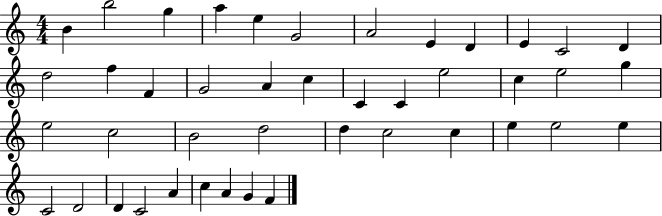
X:1
T:
M:4/4
L:1/8
K:C
B2 b4 g2 | a2 e2 G4 | A4 E2 D2 | E2 C4 D2 |
d4 f2 F2 | G4 A2 c2 | C2 C2 e4 | c2 e4 g2 |
e4 c4 | B4 d4 | d2 c4 c2 | e2 e4 e2 |
C4 D4 | D2 C4 A2 | c2 A2 G2 F2 |]